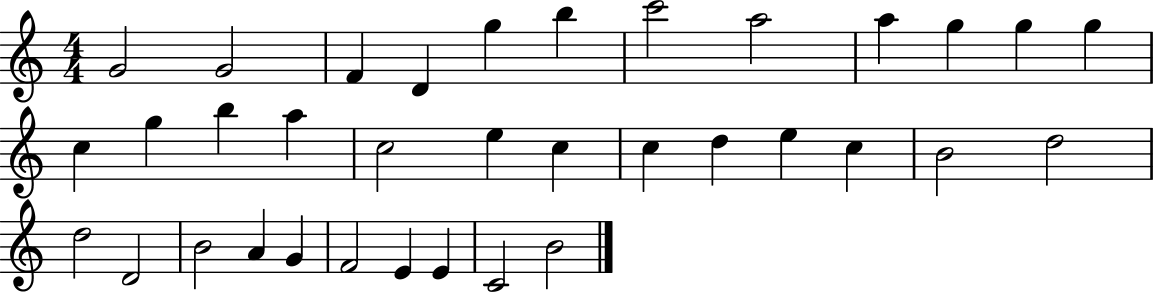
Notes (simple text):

G4/h G4/h F4/q D4/q G5/q B5/q C6/h A5/h A5/q G5/q G5/q G5/q C5/q G5/q B5/q A5/q C5/h E5/q C5/q C5/q D5/q E5/q C5/q B4/h D5/h D5/h D4/h B4/h A4/q G4/q F4/h E4/q E4/q C4/h B4/h